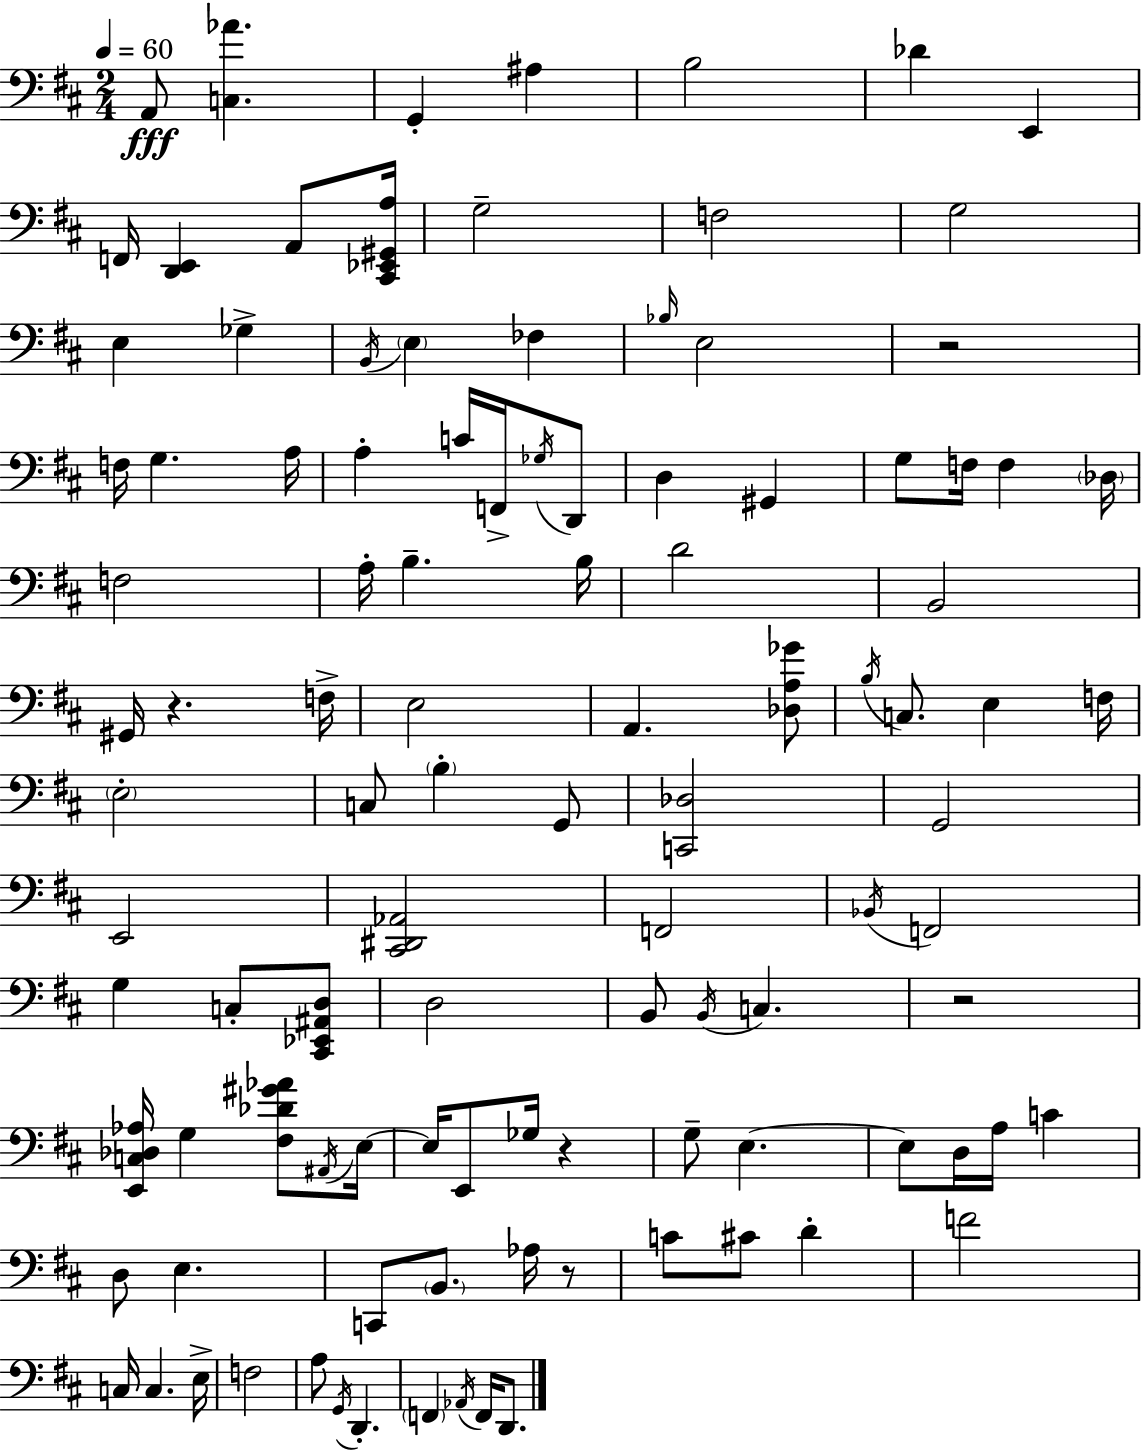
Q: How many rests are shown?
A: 5